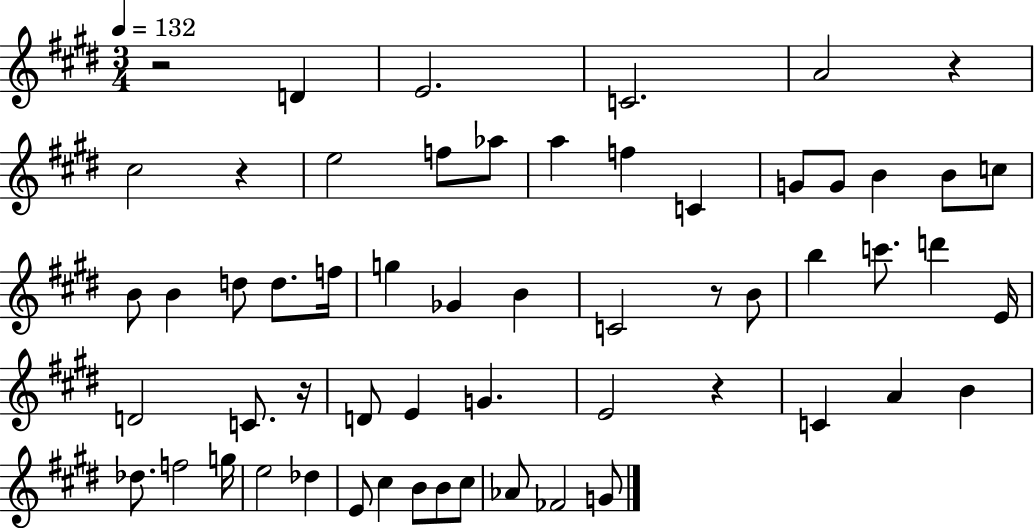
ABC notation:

X:1
T:
M:3/4
L:1/8
Q:1/4=132
K:E
z4 =D2 | E6 | =C6 | A4 z2 |
c4 z2 | e4 =f _a | a2 =f2 =C2 | =G =G B2 B =c |
B B2 =d =d3/2 =f/2 | =g2 _G2 B2 | =C4 z B | b2 =c'3/2 =d'2 E/2 |
=D4 =C3/2 z/2 | =D E2 =G3 | E4 z2 | =C2 A2 B2 |
_d3/2 =f4 =g/2 | e4 _d2 | E c2 B B c | _A _F4 =G |]